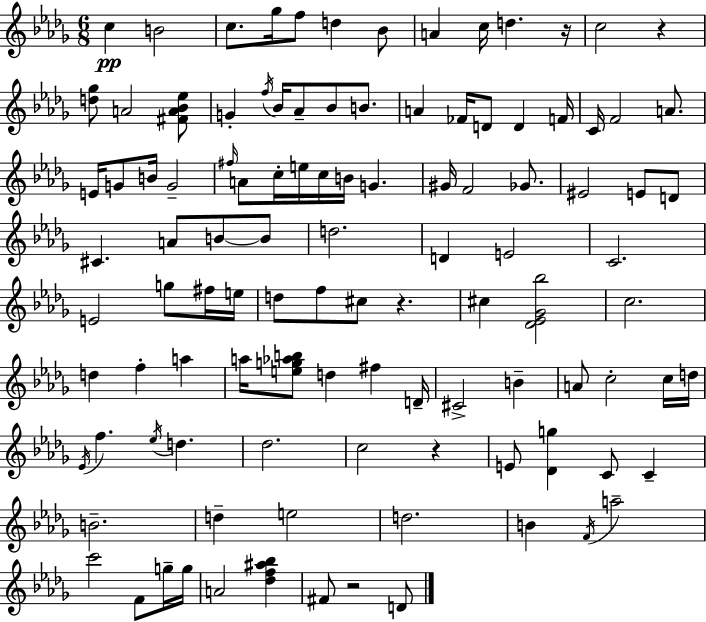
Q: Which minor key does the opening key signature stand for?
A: Bb minor